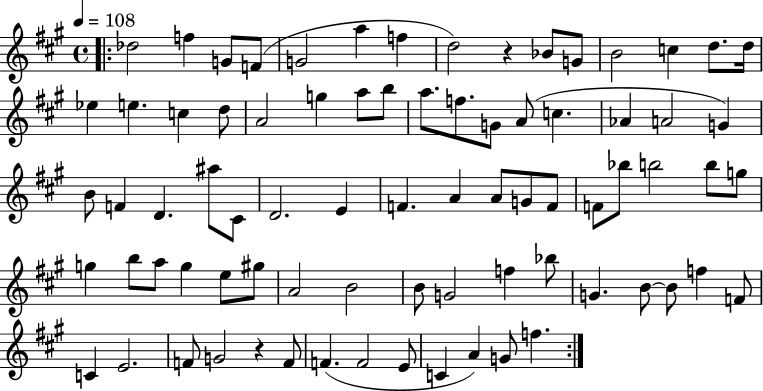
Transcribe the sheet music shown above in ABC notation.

X:1
T:
M:C
L:1/8
Q:1/4=108
K:A
|: _d4 =f2 =G (=F | =G4 a2 =f2 | d4) z2 _B =G | B4 =c2 d3/2 d/2 |
_e2 =e3 =c2 d | A4 =g2 a b | a3/2 =f3/2 =G (A =c3 | _A2 =A4 =G2) |
B =F2 D3 ^a C | D6 E2 | =F3 A2 A =G =F | =F _b =b4 =b =g |
=g2 b a =g2 e ^g | A4 B4 | B =G4 =f2 _b | =G3 B- B =f2 =F |
=C2 E6 | =F =G4 z2 =F | (=F3 =F4 E | =C2 A2) =G =f3 :|